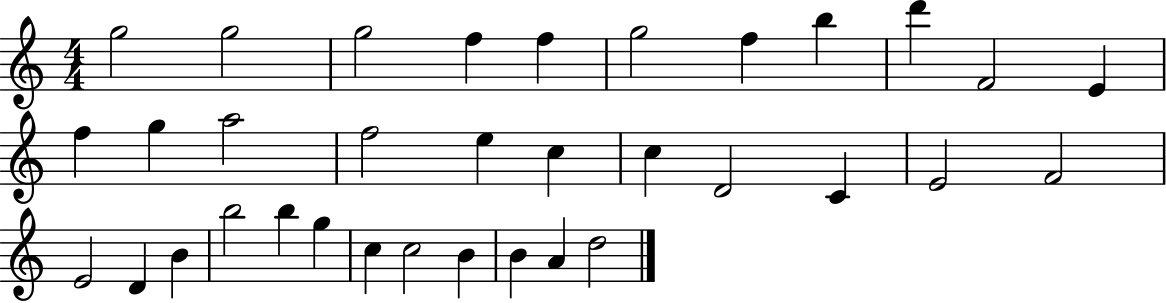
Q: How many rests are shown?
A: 0